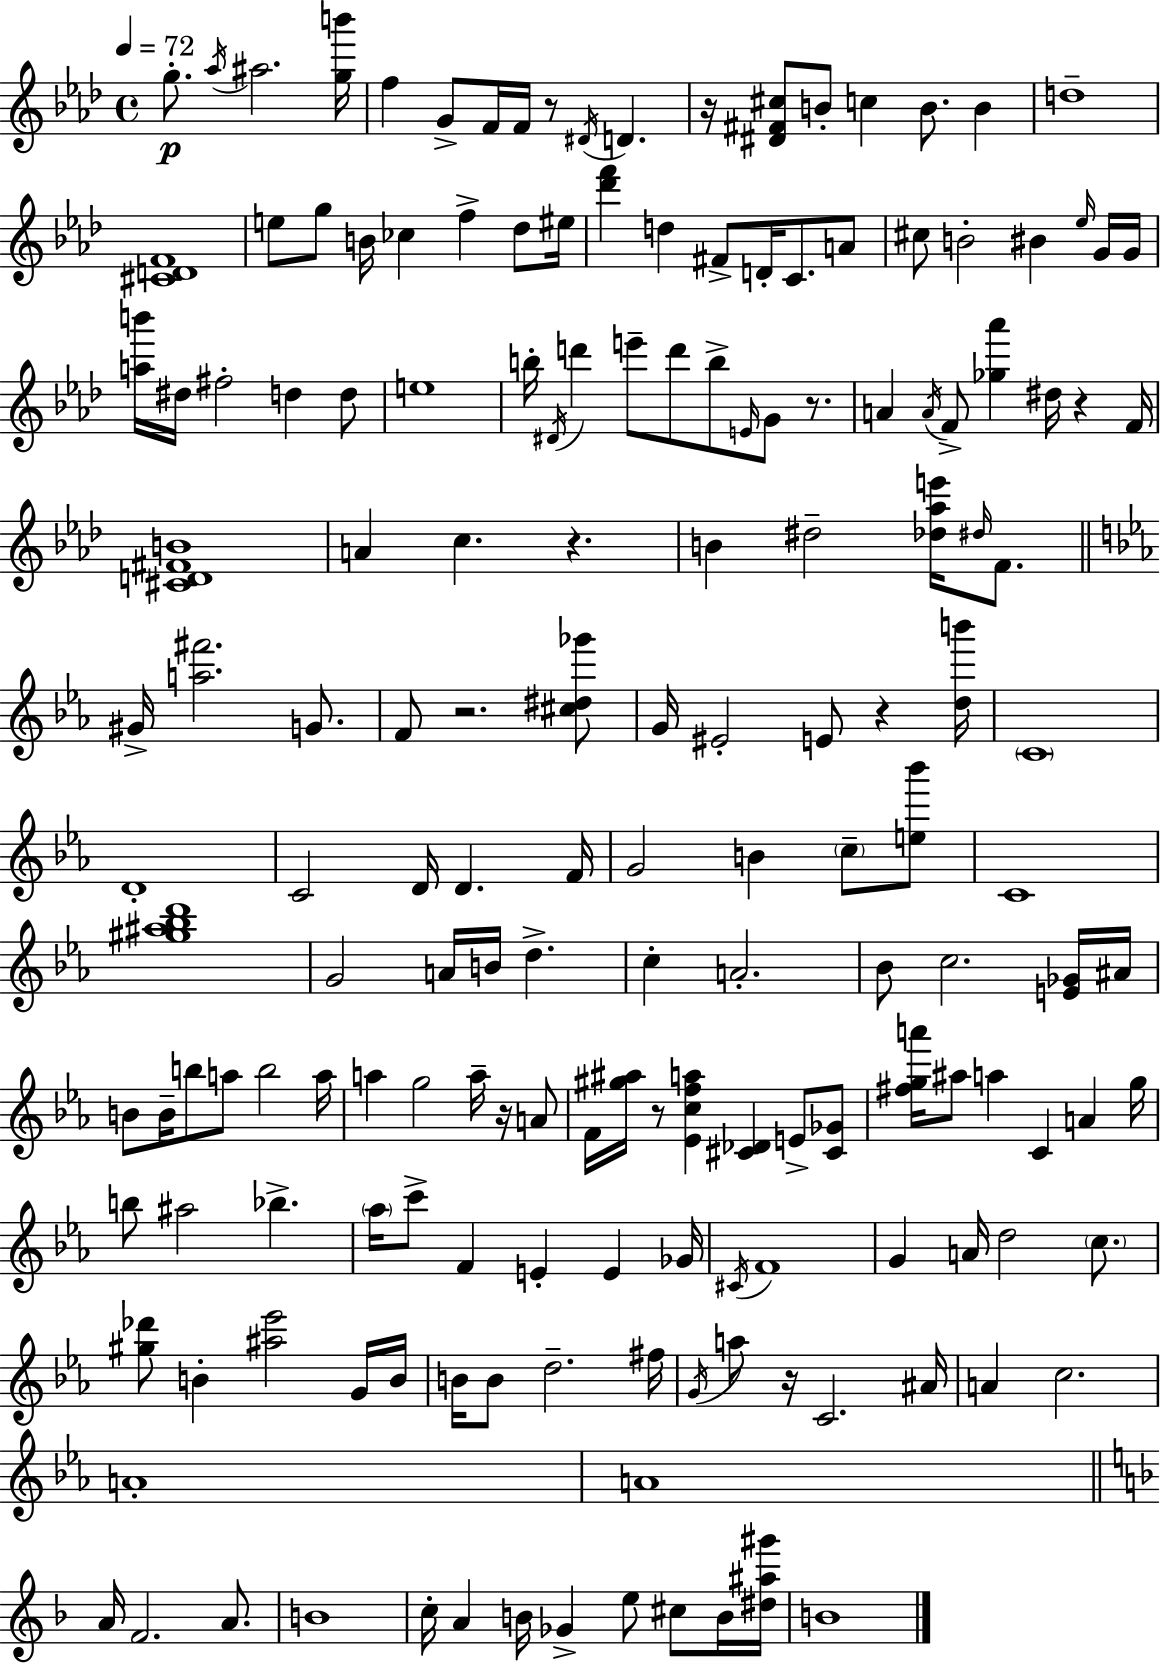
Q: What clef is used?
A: treble